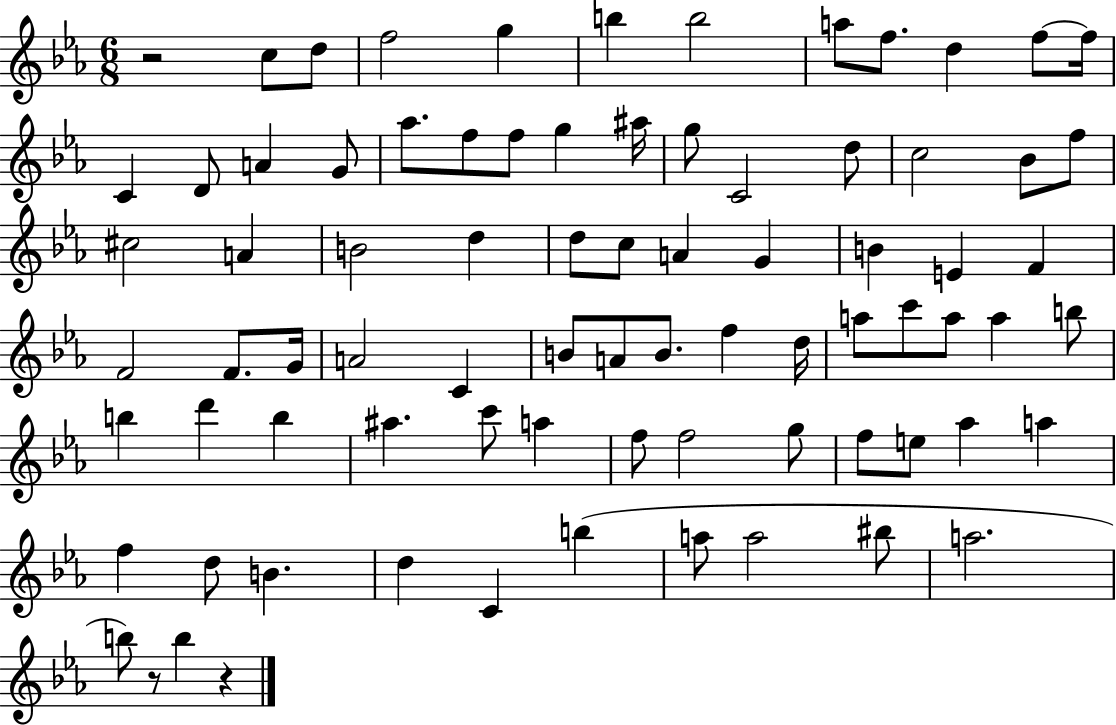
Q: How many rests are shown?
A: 3